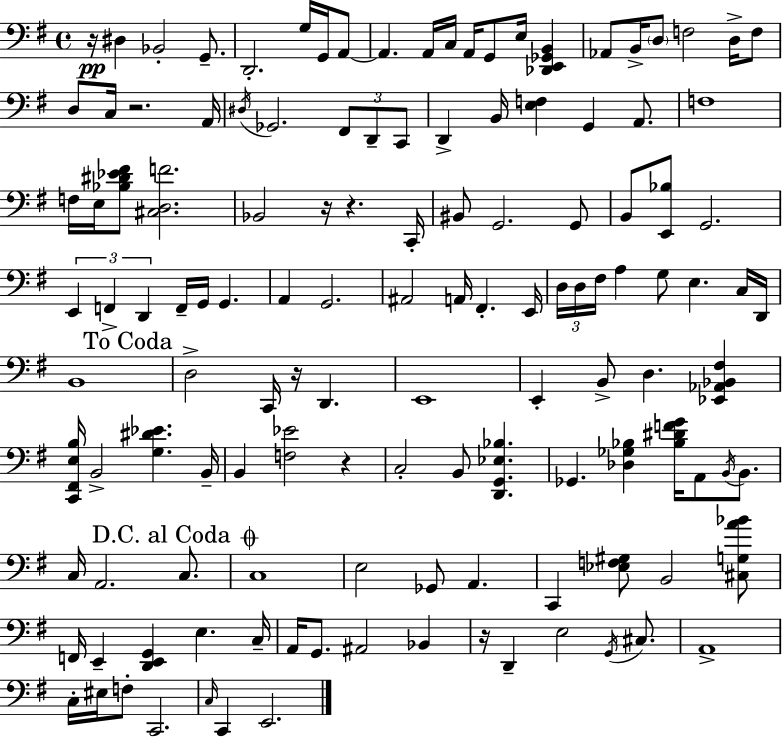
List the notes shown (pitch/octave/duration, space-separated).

R/s D#3/q Bb2/h G2/e. D2/h. G3/s G2/s A2/e A2/q. A2/s C3/s A2/s G2/e E3/s [Db2,E2,Gb2,B2]/q Ab2/e B2/s D3/e F3/h D3/s F3/e D3/e C3/s R/h. A2/s {D#3/s} Gb2/h. 3(F#2/e D2/e C2/e) D2/q B2/s [E3,F3]/q G2/q A2/e. F3/w F3/s E3/s [Bb3,D#4,Eb4,F#4]/e [C#3,D3,F4]/h. Bb2/h R/s R/q. C2/s B#2/e G2/h. G2/e B2/e [E2,Bb3]/e G2/h. 3(E2/q F2/q D2/q) F2/s G2/s G2/q. A2/q G2/h. A#2/h A2/s F#2/q. E2/s 3(D3/s D3/s F#3/s) A3/q G3/e E3/q. C3/s D2/s B2/w D3/h C2/s R/s D2/q. E2/w E2/q B2/e D3/q. [Eb2,Ab2,Bb2,F#3]/q [C2,F#2,E3,B3]/s B2/h [G3,D#4,Eb4]/q. B2/s B2/q [F3,Eb4]/h R/q C3/h B2/e [D2,G2,Eb3,Bb3]/q. Gb2/q. [Db3,Gb3,Bb3]/q [Bb3,D#4,F4,G4]/s A2/e {B2/s} B2/e. C3/s A2/h. C3/e. C3/w E3/h Gb2/e A2/q. C2/q [Eb3,F3,G#3]/e B2/h [C#3,G3,A4,Bb4]/e F2/s E2/q [D2,E2,G2]/q E3/q. C3/s A2/s G2/e. A#2/h Bb2/q R/s D2/q E3/h {G2/s} C#3/e. A2/w C3/s E#3/s F3/e C2/h. {C3/s} C2/q E2/h.